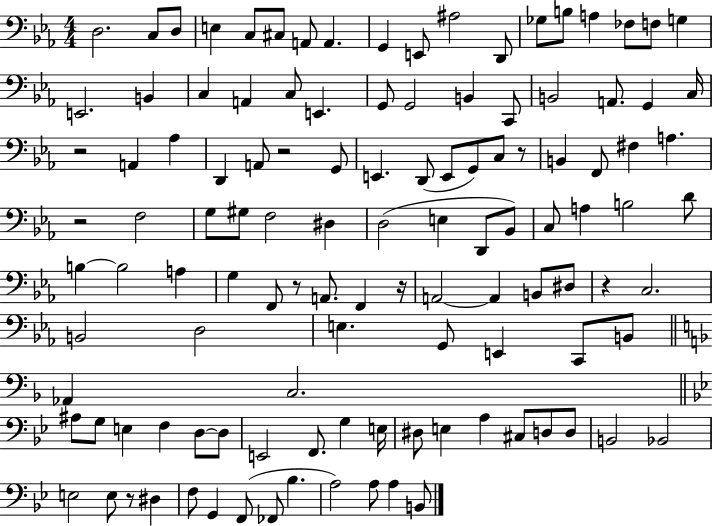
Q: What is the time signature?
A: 4/4